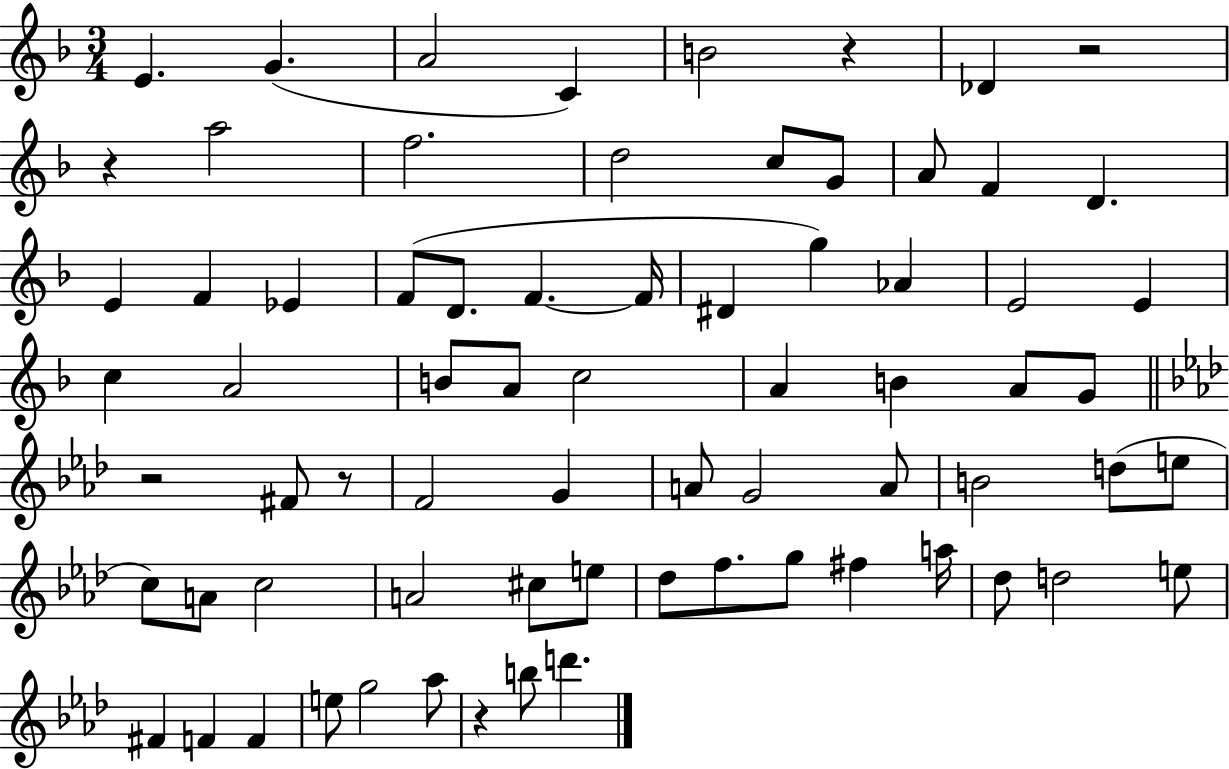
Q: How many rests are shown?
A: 6